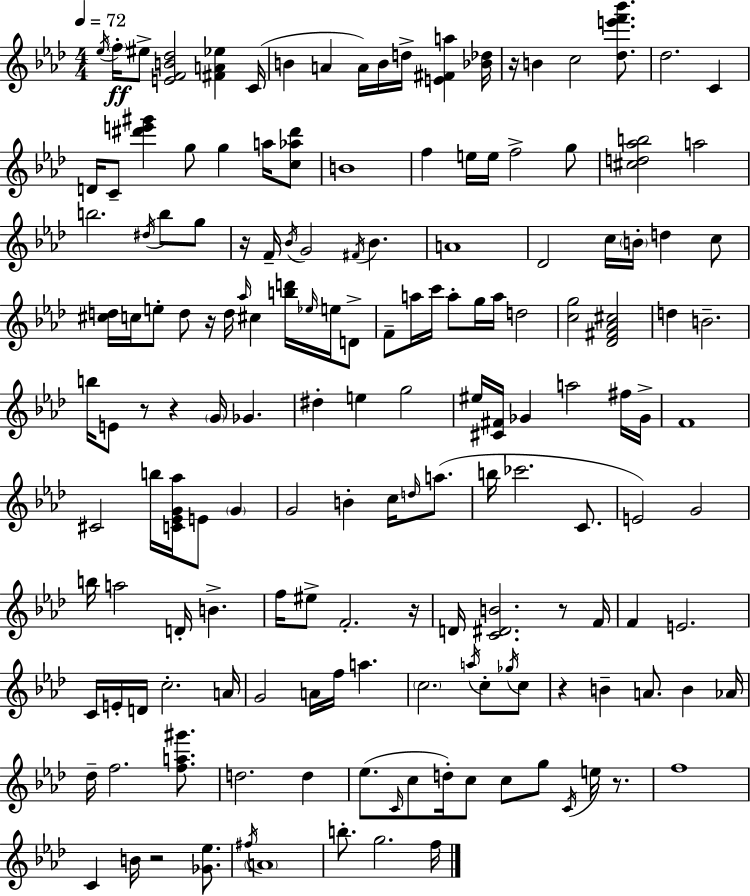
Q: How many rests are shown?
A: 10